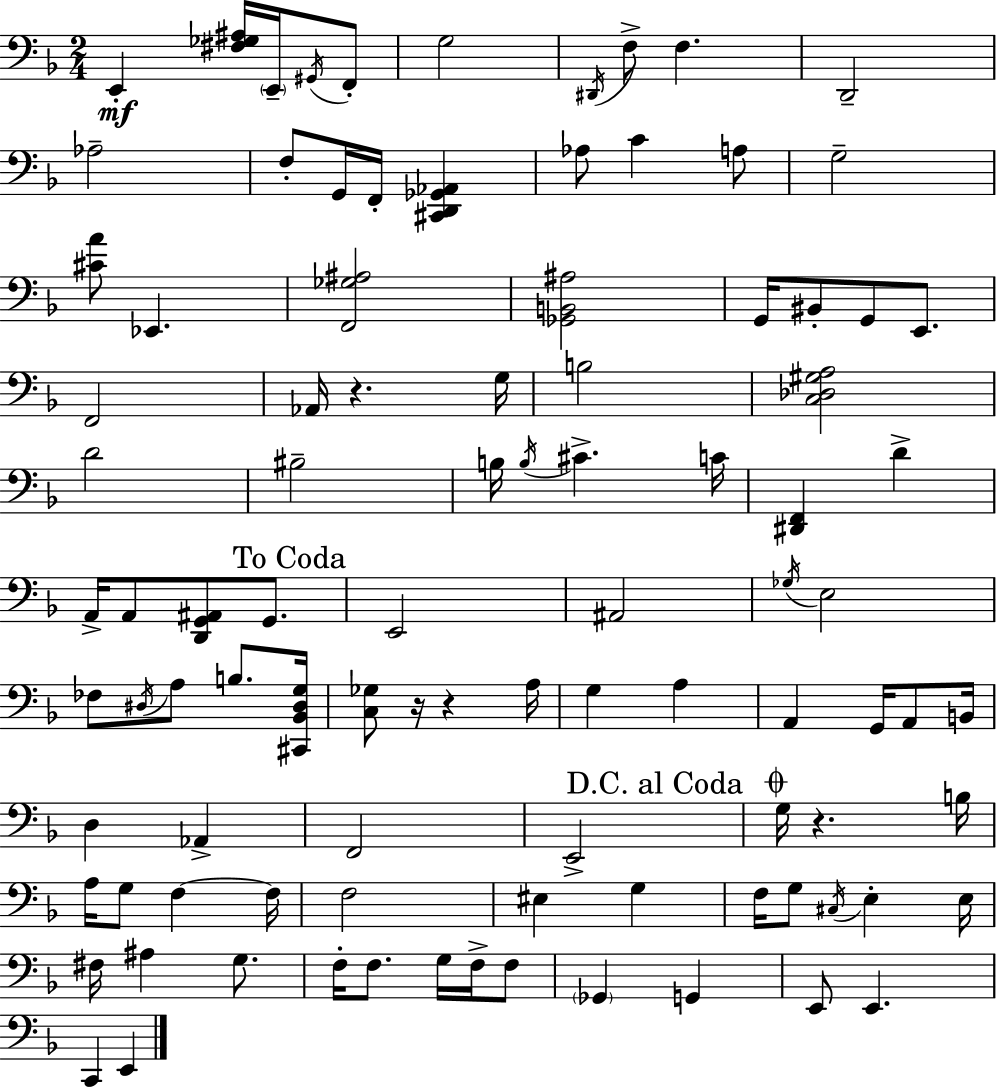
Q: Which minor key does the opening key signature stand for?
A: D minor